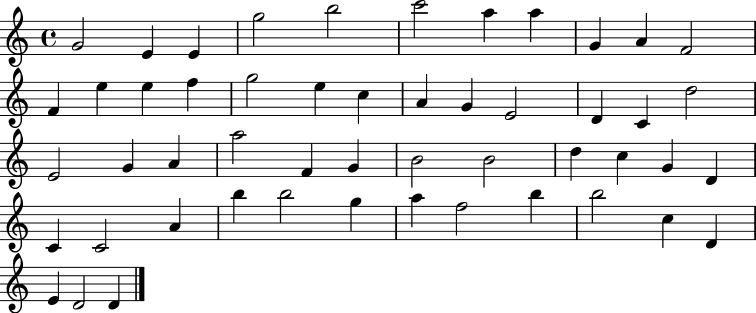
G4/h E4/q E4/q G5/h B5/h C6/h A5/q A5/q G4/q A4/q F4/h F4/q E5/q E5/q F5/q G5/h E5/q C5/q A4/q G4/q E4/h D4/q C4/q D5/h E4/h G4/q A4/q A5/h F4/q G4/q B4/h B4/h D5/q C5/q G4/q D4/q C4/q C4/h A4/q B5/q B5/h G5/q A5/q F5/h B5/q B5/h C5/q D4/q E4/q D4/h D4/q